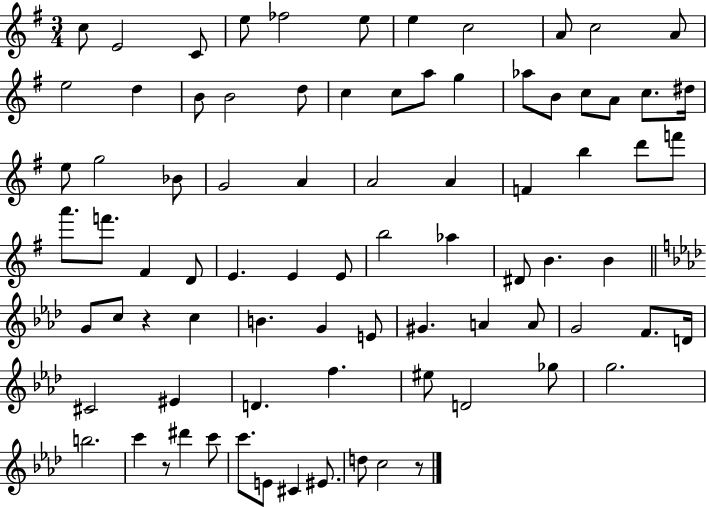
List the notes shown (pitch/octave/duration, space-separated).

C5/e E4/h C4/e E5/e Fb5/h E5/e E5/q C5/h A4/e C5/h A4/e E5/h D5/q B4/e B4/h D5/e C5/q C5/e A5/e G5/q Ab5/e B4/e C5/e A4/e C5/e. D#5/s E5/e G5/h Bb4/e G4/h A4/q A4/h A4/q F4/q B5/q D6/e F6/e A6/e. F6/e. F#4/q D4/e E4/q. E4/q E4/e B5/h Ab5/q D#4/e B4/q. B4/q G4/e C5/e R/q C5/q B4/q. G4/q E4/e G#4/q. A4/q A4/e G4/h F4/e. D4/s C#4/h E#4/q D4/q. F5/q. E#5/e D4/h Gb5/e G5/h. B5/h. C6/q R/e D#6/q C6/e C6/e. E4/e C#4/q E#4/e. D5/e C5/h R/e